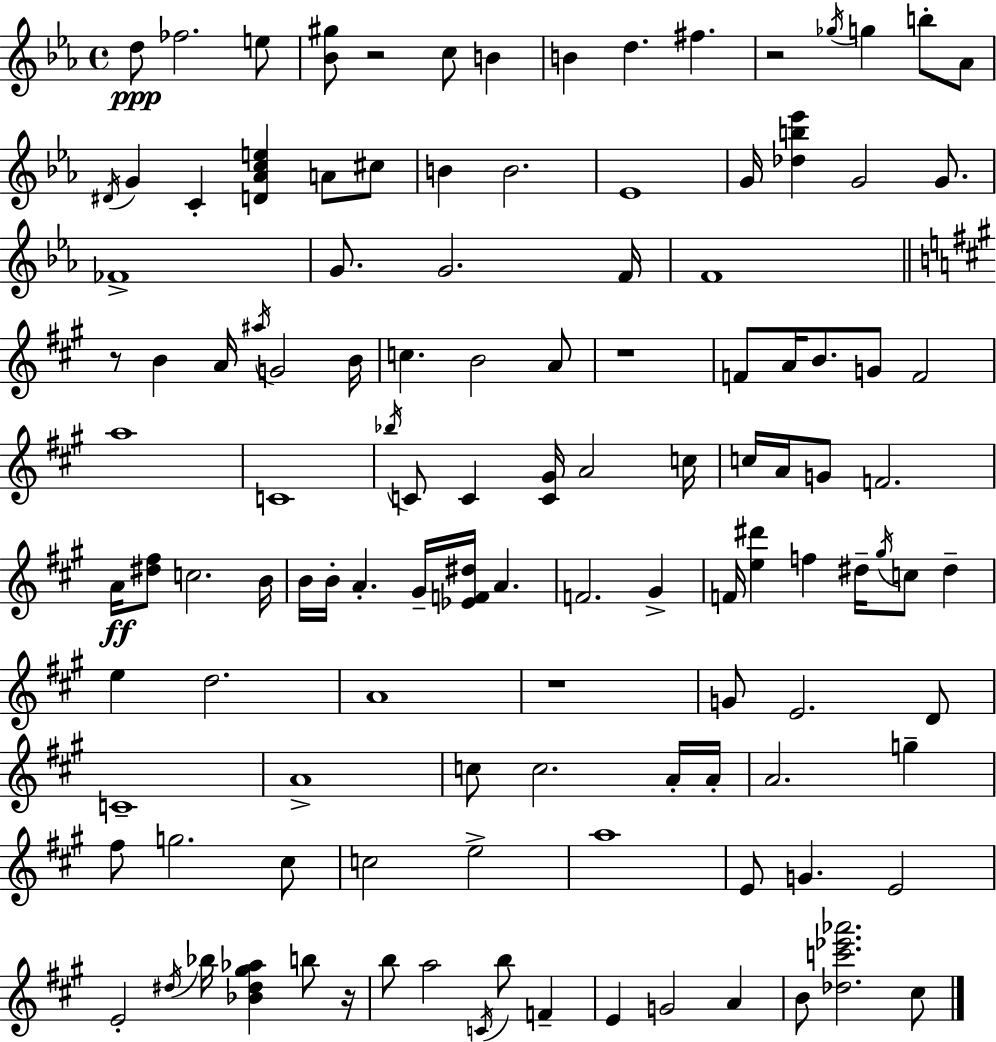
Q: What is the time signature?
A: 4/4